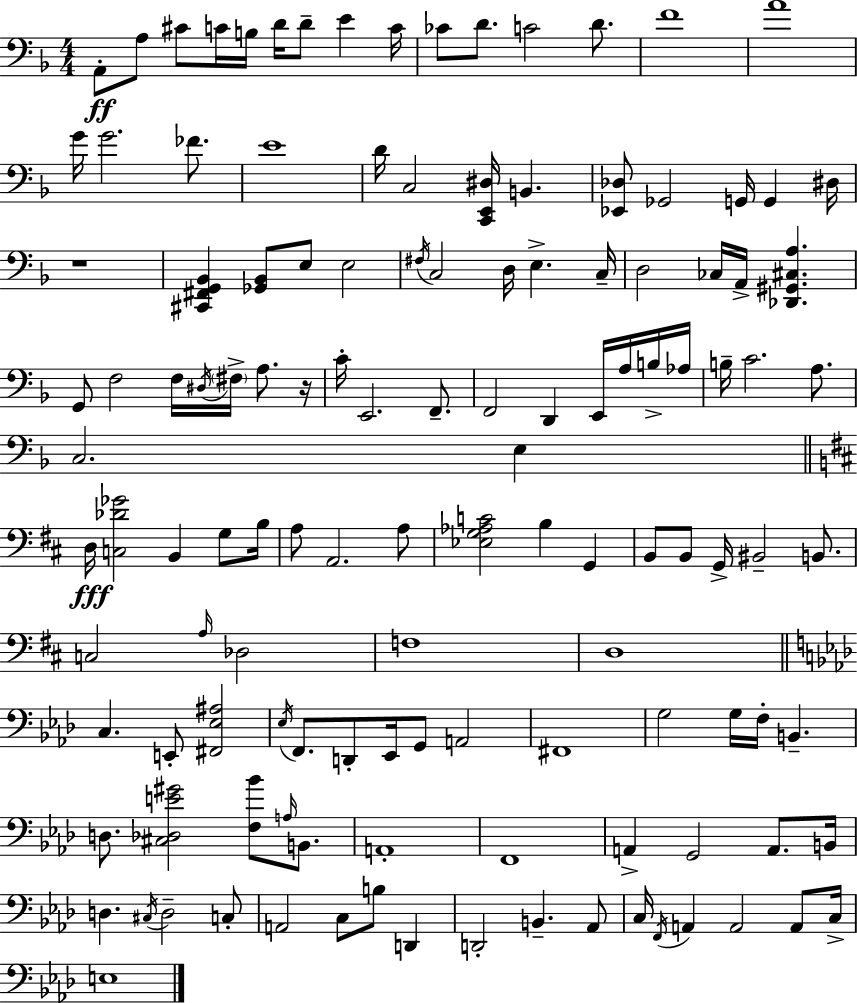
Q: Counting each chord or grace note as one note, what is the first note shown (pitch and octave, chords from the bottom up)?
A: A2